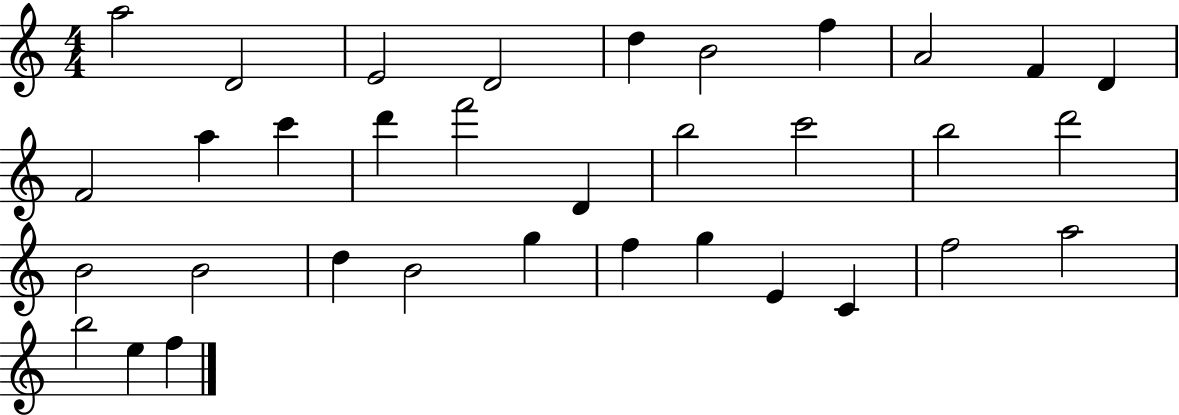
A5/h D4/h E4/h D4/h D5/q B4/h F5/q A4/h F4/q D4/q F4/h A5/q C6/q D6/q F6/h D4/q B5/h C6/h B5/h D6/h B4/h B4/h D5/q B4/h G5/q F5/q G5/q E4/q C4/q F5/h A5/h B5/h E5/q F5/q